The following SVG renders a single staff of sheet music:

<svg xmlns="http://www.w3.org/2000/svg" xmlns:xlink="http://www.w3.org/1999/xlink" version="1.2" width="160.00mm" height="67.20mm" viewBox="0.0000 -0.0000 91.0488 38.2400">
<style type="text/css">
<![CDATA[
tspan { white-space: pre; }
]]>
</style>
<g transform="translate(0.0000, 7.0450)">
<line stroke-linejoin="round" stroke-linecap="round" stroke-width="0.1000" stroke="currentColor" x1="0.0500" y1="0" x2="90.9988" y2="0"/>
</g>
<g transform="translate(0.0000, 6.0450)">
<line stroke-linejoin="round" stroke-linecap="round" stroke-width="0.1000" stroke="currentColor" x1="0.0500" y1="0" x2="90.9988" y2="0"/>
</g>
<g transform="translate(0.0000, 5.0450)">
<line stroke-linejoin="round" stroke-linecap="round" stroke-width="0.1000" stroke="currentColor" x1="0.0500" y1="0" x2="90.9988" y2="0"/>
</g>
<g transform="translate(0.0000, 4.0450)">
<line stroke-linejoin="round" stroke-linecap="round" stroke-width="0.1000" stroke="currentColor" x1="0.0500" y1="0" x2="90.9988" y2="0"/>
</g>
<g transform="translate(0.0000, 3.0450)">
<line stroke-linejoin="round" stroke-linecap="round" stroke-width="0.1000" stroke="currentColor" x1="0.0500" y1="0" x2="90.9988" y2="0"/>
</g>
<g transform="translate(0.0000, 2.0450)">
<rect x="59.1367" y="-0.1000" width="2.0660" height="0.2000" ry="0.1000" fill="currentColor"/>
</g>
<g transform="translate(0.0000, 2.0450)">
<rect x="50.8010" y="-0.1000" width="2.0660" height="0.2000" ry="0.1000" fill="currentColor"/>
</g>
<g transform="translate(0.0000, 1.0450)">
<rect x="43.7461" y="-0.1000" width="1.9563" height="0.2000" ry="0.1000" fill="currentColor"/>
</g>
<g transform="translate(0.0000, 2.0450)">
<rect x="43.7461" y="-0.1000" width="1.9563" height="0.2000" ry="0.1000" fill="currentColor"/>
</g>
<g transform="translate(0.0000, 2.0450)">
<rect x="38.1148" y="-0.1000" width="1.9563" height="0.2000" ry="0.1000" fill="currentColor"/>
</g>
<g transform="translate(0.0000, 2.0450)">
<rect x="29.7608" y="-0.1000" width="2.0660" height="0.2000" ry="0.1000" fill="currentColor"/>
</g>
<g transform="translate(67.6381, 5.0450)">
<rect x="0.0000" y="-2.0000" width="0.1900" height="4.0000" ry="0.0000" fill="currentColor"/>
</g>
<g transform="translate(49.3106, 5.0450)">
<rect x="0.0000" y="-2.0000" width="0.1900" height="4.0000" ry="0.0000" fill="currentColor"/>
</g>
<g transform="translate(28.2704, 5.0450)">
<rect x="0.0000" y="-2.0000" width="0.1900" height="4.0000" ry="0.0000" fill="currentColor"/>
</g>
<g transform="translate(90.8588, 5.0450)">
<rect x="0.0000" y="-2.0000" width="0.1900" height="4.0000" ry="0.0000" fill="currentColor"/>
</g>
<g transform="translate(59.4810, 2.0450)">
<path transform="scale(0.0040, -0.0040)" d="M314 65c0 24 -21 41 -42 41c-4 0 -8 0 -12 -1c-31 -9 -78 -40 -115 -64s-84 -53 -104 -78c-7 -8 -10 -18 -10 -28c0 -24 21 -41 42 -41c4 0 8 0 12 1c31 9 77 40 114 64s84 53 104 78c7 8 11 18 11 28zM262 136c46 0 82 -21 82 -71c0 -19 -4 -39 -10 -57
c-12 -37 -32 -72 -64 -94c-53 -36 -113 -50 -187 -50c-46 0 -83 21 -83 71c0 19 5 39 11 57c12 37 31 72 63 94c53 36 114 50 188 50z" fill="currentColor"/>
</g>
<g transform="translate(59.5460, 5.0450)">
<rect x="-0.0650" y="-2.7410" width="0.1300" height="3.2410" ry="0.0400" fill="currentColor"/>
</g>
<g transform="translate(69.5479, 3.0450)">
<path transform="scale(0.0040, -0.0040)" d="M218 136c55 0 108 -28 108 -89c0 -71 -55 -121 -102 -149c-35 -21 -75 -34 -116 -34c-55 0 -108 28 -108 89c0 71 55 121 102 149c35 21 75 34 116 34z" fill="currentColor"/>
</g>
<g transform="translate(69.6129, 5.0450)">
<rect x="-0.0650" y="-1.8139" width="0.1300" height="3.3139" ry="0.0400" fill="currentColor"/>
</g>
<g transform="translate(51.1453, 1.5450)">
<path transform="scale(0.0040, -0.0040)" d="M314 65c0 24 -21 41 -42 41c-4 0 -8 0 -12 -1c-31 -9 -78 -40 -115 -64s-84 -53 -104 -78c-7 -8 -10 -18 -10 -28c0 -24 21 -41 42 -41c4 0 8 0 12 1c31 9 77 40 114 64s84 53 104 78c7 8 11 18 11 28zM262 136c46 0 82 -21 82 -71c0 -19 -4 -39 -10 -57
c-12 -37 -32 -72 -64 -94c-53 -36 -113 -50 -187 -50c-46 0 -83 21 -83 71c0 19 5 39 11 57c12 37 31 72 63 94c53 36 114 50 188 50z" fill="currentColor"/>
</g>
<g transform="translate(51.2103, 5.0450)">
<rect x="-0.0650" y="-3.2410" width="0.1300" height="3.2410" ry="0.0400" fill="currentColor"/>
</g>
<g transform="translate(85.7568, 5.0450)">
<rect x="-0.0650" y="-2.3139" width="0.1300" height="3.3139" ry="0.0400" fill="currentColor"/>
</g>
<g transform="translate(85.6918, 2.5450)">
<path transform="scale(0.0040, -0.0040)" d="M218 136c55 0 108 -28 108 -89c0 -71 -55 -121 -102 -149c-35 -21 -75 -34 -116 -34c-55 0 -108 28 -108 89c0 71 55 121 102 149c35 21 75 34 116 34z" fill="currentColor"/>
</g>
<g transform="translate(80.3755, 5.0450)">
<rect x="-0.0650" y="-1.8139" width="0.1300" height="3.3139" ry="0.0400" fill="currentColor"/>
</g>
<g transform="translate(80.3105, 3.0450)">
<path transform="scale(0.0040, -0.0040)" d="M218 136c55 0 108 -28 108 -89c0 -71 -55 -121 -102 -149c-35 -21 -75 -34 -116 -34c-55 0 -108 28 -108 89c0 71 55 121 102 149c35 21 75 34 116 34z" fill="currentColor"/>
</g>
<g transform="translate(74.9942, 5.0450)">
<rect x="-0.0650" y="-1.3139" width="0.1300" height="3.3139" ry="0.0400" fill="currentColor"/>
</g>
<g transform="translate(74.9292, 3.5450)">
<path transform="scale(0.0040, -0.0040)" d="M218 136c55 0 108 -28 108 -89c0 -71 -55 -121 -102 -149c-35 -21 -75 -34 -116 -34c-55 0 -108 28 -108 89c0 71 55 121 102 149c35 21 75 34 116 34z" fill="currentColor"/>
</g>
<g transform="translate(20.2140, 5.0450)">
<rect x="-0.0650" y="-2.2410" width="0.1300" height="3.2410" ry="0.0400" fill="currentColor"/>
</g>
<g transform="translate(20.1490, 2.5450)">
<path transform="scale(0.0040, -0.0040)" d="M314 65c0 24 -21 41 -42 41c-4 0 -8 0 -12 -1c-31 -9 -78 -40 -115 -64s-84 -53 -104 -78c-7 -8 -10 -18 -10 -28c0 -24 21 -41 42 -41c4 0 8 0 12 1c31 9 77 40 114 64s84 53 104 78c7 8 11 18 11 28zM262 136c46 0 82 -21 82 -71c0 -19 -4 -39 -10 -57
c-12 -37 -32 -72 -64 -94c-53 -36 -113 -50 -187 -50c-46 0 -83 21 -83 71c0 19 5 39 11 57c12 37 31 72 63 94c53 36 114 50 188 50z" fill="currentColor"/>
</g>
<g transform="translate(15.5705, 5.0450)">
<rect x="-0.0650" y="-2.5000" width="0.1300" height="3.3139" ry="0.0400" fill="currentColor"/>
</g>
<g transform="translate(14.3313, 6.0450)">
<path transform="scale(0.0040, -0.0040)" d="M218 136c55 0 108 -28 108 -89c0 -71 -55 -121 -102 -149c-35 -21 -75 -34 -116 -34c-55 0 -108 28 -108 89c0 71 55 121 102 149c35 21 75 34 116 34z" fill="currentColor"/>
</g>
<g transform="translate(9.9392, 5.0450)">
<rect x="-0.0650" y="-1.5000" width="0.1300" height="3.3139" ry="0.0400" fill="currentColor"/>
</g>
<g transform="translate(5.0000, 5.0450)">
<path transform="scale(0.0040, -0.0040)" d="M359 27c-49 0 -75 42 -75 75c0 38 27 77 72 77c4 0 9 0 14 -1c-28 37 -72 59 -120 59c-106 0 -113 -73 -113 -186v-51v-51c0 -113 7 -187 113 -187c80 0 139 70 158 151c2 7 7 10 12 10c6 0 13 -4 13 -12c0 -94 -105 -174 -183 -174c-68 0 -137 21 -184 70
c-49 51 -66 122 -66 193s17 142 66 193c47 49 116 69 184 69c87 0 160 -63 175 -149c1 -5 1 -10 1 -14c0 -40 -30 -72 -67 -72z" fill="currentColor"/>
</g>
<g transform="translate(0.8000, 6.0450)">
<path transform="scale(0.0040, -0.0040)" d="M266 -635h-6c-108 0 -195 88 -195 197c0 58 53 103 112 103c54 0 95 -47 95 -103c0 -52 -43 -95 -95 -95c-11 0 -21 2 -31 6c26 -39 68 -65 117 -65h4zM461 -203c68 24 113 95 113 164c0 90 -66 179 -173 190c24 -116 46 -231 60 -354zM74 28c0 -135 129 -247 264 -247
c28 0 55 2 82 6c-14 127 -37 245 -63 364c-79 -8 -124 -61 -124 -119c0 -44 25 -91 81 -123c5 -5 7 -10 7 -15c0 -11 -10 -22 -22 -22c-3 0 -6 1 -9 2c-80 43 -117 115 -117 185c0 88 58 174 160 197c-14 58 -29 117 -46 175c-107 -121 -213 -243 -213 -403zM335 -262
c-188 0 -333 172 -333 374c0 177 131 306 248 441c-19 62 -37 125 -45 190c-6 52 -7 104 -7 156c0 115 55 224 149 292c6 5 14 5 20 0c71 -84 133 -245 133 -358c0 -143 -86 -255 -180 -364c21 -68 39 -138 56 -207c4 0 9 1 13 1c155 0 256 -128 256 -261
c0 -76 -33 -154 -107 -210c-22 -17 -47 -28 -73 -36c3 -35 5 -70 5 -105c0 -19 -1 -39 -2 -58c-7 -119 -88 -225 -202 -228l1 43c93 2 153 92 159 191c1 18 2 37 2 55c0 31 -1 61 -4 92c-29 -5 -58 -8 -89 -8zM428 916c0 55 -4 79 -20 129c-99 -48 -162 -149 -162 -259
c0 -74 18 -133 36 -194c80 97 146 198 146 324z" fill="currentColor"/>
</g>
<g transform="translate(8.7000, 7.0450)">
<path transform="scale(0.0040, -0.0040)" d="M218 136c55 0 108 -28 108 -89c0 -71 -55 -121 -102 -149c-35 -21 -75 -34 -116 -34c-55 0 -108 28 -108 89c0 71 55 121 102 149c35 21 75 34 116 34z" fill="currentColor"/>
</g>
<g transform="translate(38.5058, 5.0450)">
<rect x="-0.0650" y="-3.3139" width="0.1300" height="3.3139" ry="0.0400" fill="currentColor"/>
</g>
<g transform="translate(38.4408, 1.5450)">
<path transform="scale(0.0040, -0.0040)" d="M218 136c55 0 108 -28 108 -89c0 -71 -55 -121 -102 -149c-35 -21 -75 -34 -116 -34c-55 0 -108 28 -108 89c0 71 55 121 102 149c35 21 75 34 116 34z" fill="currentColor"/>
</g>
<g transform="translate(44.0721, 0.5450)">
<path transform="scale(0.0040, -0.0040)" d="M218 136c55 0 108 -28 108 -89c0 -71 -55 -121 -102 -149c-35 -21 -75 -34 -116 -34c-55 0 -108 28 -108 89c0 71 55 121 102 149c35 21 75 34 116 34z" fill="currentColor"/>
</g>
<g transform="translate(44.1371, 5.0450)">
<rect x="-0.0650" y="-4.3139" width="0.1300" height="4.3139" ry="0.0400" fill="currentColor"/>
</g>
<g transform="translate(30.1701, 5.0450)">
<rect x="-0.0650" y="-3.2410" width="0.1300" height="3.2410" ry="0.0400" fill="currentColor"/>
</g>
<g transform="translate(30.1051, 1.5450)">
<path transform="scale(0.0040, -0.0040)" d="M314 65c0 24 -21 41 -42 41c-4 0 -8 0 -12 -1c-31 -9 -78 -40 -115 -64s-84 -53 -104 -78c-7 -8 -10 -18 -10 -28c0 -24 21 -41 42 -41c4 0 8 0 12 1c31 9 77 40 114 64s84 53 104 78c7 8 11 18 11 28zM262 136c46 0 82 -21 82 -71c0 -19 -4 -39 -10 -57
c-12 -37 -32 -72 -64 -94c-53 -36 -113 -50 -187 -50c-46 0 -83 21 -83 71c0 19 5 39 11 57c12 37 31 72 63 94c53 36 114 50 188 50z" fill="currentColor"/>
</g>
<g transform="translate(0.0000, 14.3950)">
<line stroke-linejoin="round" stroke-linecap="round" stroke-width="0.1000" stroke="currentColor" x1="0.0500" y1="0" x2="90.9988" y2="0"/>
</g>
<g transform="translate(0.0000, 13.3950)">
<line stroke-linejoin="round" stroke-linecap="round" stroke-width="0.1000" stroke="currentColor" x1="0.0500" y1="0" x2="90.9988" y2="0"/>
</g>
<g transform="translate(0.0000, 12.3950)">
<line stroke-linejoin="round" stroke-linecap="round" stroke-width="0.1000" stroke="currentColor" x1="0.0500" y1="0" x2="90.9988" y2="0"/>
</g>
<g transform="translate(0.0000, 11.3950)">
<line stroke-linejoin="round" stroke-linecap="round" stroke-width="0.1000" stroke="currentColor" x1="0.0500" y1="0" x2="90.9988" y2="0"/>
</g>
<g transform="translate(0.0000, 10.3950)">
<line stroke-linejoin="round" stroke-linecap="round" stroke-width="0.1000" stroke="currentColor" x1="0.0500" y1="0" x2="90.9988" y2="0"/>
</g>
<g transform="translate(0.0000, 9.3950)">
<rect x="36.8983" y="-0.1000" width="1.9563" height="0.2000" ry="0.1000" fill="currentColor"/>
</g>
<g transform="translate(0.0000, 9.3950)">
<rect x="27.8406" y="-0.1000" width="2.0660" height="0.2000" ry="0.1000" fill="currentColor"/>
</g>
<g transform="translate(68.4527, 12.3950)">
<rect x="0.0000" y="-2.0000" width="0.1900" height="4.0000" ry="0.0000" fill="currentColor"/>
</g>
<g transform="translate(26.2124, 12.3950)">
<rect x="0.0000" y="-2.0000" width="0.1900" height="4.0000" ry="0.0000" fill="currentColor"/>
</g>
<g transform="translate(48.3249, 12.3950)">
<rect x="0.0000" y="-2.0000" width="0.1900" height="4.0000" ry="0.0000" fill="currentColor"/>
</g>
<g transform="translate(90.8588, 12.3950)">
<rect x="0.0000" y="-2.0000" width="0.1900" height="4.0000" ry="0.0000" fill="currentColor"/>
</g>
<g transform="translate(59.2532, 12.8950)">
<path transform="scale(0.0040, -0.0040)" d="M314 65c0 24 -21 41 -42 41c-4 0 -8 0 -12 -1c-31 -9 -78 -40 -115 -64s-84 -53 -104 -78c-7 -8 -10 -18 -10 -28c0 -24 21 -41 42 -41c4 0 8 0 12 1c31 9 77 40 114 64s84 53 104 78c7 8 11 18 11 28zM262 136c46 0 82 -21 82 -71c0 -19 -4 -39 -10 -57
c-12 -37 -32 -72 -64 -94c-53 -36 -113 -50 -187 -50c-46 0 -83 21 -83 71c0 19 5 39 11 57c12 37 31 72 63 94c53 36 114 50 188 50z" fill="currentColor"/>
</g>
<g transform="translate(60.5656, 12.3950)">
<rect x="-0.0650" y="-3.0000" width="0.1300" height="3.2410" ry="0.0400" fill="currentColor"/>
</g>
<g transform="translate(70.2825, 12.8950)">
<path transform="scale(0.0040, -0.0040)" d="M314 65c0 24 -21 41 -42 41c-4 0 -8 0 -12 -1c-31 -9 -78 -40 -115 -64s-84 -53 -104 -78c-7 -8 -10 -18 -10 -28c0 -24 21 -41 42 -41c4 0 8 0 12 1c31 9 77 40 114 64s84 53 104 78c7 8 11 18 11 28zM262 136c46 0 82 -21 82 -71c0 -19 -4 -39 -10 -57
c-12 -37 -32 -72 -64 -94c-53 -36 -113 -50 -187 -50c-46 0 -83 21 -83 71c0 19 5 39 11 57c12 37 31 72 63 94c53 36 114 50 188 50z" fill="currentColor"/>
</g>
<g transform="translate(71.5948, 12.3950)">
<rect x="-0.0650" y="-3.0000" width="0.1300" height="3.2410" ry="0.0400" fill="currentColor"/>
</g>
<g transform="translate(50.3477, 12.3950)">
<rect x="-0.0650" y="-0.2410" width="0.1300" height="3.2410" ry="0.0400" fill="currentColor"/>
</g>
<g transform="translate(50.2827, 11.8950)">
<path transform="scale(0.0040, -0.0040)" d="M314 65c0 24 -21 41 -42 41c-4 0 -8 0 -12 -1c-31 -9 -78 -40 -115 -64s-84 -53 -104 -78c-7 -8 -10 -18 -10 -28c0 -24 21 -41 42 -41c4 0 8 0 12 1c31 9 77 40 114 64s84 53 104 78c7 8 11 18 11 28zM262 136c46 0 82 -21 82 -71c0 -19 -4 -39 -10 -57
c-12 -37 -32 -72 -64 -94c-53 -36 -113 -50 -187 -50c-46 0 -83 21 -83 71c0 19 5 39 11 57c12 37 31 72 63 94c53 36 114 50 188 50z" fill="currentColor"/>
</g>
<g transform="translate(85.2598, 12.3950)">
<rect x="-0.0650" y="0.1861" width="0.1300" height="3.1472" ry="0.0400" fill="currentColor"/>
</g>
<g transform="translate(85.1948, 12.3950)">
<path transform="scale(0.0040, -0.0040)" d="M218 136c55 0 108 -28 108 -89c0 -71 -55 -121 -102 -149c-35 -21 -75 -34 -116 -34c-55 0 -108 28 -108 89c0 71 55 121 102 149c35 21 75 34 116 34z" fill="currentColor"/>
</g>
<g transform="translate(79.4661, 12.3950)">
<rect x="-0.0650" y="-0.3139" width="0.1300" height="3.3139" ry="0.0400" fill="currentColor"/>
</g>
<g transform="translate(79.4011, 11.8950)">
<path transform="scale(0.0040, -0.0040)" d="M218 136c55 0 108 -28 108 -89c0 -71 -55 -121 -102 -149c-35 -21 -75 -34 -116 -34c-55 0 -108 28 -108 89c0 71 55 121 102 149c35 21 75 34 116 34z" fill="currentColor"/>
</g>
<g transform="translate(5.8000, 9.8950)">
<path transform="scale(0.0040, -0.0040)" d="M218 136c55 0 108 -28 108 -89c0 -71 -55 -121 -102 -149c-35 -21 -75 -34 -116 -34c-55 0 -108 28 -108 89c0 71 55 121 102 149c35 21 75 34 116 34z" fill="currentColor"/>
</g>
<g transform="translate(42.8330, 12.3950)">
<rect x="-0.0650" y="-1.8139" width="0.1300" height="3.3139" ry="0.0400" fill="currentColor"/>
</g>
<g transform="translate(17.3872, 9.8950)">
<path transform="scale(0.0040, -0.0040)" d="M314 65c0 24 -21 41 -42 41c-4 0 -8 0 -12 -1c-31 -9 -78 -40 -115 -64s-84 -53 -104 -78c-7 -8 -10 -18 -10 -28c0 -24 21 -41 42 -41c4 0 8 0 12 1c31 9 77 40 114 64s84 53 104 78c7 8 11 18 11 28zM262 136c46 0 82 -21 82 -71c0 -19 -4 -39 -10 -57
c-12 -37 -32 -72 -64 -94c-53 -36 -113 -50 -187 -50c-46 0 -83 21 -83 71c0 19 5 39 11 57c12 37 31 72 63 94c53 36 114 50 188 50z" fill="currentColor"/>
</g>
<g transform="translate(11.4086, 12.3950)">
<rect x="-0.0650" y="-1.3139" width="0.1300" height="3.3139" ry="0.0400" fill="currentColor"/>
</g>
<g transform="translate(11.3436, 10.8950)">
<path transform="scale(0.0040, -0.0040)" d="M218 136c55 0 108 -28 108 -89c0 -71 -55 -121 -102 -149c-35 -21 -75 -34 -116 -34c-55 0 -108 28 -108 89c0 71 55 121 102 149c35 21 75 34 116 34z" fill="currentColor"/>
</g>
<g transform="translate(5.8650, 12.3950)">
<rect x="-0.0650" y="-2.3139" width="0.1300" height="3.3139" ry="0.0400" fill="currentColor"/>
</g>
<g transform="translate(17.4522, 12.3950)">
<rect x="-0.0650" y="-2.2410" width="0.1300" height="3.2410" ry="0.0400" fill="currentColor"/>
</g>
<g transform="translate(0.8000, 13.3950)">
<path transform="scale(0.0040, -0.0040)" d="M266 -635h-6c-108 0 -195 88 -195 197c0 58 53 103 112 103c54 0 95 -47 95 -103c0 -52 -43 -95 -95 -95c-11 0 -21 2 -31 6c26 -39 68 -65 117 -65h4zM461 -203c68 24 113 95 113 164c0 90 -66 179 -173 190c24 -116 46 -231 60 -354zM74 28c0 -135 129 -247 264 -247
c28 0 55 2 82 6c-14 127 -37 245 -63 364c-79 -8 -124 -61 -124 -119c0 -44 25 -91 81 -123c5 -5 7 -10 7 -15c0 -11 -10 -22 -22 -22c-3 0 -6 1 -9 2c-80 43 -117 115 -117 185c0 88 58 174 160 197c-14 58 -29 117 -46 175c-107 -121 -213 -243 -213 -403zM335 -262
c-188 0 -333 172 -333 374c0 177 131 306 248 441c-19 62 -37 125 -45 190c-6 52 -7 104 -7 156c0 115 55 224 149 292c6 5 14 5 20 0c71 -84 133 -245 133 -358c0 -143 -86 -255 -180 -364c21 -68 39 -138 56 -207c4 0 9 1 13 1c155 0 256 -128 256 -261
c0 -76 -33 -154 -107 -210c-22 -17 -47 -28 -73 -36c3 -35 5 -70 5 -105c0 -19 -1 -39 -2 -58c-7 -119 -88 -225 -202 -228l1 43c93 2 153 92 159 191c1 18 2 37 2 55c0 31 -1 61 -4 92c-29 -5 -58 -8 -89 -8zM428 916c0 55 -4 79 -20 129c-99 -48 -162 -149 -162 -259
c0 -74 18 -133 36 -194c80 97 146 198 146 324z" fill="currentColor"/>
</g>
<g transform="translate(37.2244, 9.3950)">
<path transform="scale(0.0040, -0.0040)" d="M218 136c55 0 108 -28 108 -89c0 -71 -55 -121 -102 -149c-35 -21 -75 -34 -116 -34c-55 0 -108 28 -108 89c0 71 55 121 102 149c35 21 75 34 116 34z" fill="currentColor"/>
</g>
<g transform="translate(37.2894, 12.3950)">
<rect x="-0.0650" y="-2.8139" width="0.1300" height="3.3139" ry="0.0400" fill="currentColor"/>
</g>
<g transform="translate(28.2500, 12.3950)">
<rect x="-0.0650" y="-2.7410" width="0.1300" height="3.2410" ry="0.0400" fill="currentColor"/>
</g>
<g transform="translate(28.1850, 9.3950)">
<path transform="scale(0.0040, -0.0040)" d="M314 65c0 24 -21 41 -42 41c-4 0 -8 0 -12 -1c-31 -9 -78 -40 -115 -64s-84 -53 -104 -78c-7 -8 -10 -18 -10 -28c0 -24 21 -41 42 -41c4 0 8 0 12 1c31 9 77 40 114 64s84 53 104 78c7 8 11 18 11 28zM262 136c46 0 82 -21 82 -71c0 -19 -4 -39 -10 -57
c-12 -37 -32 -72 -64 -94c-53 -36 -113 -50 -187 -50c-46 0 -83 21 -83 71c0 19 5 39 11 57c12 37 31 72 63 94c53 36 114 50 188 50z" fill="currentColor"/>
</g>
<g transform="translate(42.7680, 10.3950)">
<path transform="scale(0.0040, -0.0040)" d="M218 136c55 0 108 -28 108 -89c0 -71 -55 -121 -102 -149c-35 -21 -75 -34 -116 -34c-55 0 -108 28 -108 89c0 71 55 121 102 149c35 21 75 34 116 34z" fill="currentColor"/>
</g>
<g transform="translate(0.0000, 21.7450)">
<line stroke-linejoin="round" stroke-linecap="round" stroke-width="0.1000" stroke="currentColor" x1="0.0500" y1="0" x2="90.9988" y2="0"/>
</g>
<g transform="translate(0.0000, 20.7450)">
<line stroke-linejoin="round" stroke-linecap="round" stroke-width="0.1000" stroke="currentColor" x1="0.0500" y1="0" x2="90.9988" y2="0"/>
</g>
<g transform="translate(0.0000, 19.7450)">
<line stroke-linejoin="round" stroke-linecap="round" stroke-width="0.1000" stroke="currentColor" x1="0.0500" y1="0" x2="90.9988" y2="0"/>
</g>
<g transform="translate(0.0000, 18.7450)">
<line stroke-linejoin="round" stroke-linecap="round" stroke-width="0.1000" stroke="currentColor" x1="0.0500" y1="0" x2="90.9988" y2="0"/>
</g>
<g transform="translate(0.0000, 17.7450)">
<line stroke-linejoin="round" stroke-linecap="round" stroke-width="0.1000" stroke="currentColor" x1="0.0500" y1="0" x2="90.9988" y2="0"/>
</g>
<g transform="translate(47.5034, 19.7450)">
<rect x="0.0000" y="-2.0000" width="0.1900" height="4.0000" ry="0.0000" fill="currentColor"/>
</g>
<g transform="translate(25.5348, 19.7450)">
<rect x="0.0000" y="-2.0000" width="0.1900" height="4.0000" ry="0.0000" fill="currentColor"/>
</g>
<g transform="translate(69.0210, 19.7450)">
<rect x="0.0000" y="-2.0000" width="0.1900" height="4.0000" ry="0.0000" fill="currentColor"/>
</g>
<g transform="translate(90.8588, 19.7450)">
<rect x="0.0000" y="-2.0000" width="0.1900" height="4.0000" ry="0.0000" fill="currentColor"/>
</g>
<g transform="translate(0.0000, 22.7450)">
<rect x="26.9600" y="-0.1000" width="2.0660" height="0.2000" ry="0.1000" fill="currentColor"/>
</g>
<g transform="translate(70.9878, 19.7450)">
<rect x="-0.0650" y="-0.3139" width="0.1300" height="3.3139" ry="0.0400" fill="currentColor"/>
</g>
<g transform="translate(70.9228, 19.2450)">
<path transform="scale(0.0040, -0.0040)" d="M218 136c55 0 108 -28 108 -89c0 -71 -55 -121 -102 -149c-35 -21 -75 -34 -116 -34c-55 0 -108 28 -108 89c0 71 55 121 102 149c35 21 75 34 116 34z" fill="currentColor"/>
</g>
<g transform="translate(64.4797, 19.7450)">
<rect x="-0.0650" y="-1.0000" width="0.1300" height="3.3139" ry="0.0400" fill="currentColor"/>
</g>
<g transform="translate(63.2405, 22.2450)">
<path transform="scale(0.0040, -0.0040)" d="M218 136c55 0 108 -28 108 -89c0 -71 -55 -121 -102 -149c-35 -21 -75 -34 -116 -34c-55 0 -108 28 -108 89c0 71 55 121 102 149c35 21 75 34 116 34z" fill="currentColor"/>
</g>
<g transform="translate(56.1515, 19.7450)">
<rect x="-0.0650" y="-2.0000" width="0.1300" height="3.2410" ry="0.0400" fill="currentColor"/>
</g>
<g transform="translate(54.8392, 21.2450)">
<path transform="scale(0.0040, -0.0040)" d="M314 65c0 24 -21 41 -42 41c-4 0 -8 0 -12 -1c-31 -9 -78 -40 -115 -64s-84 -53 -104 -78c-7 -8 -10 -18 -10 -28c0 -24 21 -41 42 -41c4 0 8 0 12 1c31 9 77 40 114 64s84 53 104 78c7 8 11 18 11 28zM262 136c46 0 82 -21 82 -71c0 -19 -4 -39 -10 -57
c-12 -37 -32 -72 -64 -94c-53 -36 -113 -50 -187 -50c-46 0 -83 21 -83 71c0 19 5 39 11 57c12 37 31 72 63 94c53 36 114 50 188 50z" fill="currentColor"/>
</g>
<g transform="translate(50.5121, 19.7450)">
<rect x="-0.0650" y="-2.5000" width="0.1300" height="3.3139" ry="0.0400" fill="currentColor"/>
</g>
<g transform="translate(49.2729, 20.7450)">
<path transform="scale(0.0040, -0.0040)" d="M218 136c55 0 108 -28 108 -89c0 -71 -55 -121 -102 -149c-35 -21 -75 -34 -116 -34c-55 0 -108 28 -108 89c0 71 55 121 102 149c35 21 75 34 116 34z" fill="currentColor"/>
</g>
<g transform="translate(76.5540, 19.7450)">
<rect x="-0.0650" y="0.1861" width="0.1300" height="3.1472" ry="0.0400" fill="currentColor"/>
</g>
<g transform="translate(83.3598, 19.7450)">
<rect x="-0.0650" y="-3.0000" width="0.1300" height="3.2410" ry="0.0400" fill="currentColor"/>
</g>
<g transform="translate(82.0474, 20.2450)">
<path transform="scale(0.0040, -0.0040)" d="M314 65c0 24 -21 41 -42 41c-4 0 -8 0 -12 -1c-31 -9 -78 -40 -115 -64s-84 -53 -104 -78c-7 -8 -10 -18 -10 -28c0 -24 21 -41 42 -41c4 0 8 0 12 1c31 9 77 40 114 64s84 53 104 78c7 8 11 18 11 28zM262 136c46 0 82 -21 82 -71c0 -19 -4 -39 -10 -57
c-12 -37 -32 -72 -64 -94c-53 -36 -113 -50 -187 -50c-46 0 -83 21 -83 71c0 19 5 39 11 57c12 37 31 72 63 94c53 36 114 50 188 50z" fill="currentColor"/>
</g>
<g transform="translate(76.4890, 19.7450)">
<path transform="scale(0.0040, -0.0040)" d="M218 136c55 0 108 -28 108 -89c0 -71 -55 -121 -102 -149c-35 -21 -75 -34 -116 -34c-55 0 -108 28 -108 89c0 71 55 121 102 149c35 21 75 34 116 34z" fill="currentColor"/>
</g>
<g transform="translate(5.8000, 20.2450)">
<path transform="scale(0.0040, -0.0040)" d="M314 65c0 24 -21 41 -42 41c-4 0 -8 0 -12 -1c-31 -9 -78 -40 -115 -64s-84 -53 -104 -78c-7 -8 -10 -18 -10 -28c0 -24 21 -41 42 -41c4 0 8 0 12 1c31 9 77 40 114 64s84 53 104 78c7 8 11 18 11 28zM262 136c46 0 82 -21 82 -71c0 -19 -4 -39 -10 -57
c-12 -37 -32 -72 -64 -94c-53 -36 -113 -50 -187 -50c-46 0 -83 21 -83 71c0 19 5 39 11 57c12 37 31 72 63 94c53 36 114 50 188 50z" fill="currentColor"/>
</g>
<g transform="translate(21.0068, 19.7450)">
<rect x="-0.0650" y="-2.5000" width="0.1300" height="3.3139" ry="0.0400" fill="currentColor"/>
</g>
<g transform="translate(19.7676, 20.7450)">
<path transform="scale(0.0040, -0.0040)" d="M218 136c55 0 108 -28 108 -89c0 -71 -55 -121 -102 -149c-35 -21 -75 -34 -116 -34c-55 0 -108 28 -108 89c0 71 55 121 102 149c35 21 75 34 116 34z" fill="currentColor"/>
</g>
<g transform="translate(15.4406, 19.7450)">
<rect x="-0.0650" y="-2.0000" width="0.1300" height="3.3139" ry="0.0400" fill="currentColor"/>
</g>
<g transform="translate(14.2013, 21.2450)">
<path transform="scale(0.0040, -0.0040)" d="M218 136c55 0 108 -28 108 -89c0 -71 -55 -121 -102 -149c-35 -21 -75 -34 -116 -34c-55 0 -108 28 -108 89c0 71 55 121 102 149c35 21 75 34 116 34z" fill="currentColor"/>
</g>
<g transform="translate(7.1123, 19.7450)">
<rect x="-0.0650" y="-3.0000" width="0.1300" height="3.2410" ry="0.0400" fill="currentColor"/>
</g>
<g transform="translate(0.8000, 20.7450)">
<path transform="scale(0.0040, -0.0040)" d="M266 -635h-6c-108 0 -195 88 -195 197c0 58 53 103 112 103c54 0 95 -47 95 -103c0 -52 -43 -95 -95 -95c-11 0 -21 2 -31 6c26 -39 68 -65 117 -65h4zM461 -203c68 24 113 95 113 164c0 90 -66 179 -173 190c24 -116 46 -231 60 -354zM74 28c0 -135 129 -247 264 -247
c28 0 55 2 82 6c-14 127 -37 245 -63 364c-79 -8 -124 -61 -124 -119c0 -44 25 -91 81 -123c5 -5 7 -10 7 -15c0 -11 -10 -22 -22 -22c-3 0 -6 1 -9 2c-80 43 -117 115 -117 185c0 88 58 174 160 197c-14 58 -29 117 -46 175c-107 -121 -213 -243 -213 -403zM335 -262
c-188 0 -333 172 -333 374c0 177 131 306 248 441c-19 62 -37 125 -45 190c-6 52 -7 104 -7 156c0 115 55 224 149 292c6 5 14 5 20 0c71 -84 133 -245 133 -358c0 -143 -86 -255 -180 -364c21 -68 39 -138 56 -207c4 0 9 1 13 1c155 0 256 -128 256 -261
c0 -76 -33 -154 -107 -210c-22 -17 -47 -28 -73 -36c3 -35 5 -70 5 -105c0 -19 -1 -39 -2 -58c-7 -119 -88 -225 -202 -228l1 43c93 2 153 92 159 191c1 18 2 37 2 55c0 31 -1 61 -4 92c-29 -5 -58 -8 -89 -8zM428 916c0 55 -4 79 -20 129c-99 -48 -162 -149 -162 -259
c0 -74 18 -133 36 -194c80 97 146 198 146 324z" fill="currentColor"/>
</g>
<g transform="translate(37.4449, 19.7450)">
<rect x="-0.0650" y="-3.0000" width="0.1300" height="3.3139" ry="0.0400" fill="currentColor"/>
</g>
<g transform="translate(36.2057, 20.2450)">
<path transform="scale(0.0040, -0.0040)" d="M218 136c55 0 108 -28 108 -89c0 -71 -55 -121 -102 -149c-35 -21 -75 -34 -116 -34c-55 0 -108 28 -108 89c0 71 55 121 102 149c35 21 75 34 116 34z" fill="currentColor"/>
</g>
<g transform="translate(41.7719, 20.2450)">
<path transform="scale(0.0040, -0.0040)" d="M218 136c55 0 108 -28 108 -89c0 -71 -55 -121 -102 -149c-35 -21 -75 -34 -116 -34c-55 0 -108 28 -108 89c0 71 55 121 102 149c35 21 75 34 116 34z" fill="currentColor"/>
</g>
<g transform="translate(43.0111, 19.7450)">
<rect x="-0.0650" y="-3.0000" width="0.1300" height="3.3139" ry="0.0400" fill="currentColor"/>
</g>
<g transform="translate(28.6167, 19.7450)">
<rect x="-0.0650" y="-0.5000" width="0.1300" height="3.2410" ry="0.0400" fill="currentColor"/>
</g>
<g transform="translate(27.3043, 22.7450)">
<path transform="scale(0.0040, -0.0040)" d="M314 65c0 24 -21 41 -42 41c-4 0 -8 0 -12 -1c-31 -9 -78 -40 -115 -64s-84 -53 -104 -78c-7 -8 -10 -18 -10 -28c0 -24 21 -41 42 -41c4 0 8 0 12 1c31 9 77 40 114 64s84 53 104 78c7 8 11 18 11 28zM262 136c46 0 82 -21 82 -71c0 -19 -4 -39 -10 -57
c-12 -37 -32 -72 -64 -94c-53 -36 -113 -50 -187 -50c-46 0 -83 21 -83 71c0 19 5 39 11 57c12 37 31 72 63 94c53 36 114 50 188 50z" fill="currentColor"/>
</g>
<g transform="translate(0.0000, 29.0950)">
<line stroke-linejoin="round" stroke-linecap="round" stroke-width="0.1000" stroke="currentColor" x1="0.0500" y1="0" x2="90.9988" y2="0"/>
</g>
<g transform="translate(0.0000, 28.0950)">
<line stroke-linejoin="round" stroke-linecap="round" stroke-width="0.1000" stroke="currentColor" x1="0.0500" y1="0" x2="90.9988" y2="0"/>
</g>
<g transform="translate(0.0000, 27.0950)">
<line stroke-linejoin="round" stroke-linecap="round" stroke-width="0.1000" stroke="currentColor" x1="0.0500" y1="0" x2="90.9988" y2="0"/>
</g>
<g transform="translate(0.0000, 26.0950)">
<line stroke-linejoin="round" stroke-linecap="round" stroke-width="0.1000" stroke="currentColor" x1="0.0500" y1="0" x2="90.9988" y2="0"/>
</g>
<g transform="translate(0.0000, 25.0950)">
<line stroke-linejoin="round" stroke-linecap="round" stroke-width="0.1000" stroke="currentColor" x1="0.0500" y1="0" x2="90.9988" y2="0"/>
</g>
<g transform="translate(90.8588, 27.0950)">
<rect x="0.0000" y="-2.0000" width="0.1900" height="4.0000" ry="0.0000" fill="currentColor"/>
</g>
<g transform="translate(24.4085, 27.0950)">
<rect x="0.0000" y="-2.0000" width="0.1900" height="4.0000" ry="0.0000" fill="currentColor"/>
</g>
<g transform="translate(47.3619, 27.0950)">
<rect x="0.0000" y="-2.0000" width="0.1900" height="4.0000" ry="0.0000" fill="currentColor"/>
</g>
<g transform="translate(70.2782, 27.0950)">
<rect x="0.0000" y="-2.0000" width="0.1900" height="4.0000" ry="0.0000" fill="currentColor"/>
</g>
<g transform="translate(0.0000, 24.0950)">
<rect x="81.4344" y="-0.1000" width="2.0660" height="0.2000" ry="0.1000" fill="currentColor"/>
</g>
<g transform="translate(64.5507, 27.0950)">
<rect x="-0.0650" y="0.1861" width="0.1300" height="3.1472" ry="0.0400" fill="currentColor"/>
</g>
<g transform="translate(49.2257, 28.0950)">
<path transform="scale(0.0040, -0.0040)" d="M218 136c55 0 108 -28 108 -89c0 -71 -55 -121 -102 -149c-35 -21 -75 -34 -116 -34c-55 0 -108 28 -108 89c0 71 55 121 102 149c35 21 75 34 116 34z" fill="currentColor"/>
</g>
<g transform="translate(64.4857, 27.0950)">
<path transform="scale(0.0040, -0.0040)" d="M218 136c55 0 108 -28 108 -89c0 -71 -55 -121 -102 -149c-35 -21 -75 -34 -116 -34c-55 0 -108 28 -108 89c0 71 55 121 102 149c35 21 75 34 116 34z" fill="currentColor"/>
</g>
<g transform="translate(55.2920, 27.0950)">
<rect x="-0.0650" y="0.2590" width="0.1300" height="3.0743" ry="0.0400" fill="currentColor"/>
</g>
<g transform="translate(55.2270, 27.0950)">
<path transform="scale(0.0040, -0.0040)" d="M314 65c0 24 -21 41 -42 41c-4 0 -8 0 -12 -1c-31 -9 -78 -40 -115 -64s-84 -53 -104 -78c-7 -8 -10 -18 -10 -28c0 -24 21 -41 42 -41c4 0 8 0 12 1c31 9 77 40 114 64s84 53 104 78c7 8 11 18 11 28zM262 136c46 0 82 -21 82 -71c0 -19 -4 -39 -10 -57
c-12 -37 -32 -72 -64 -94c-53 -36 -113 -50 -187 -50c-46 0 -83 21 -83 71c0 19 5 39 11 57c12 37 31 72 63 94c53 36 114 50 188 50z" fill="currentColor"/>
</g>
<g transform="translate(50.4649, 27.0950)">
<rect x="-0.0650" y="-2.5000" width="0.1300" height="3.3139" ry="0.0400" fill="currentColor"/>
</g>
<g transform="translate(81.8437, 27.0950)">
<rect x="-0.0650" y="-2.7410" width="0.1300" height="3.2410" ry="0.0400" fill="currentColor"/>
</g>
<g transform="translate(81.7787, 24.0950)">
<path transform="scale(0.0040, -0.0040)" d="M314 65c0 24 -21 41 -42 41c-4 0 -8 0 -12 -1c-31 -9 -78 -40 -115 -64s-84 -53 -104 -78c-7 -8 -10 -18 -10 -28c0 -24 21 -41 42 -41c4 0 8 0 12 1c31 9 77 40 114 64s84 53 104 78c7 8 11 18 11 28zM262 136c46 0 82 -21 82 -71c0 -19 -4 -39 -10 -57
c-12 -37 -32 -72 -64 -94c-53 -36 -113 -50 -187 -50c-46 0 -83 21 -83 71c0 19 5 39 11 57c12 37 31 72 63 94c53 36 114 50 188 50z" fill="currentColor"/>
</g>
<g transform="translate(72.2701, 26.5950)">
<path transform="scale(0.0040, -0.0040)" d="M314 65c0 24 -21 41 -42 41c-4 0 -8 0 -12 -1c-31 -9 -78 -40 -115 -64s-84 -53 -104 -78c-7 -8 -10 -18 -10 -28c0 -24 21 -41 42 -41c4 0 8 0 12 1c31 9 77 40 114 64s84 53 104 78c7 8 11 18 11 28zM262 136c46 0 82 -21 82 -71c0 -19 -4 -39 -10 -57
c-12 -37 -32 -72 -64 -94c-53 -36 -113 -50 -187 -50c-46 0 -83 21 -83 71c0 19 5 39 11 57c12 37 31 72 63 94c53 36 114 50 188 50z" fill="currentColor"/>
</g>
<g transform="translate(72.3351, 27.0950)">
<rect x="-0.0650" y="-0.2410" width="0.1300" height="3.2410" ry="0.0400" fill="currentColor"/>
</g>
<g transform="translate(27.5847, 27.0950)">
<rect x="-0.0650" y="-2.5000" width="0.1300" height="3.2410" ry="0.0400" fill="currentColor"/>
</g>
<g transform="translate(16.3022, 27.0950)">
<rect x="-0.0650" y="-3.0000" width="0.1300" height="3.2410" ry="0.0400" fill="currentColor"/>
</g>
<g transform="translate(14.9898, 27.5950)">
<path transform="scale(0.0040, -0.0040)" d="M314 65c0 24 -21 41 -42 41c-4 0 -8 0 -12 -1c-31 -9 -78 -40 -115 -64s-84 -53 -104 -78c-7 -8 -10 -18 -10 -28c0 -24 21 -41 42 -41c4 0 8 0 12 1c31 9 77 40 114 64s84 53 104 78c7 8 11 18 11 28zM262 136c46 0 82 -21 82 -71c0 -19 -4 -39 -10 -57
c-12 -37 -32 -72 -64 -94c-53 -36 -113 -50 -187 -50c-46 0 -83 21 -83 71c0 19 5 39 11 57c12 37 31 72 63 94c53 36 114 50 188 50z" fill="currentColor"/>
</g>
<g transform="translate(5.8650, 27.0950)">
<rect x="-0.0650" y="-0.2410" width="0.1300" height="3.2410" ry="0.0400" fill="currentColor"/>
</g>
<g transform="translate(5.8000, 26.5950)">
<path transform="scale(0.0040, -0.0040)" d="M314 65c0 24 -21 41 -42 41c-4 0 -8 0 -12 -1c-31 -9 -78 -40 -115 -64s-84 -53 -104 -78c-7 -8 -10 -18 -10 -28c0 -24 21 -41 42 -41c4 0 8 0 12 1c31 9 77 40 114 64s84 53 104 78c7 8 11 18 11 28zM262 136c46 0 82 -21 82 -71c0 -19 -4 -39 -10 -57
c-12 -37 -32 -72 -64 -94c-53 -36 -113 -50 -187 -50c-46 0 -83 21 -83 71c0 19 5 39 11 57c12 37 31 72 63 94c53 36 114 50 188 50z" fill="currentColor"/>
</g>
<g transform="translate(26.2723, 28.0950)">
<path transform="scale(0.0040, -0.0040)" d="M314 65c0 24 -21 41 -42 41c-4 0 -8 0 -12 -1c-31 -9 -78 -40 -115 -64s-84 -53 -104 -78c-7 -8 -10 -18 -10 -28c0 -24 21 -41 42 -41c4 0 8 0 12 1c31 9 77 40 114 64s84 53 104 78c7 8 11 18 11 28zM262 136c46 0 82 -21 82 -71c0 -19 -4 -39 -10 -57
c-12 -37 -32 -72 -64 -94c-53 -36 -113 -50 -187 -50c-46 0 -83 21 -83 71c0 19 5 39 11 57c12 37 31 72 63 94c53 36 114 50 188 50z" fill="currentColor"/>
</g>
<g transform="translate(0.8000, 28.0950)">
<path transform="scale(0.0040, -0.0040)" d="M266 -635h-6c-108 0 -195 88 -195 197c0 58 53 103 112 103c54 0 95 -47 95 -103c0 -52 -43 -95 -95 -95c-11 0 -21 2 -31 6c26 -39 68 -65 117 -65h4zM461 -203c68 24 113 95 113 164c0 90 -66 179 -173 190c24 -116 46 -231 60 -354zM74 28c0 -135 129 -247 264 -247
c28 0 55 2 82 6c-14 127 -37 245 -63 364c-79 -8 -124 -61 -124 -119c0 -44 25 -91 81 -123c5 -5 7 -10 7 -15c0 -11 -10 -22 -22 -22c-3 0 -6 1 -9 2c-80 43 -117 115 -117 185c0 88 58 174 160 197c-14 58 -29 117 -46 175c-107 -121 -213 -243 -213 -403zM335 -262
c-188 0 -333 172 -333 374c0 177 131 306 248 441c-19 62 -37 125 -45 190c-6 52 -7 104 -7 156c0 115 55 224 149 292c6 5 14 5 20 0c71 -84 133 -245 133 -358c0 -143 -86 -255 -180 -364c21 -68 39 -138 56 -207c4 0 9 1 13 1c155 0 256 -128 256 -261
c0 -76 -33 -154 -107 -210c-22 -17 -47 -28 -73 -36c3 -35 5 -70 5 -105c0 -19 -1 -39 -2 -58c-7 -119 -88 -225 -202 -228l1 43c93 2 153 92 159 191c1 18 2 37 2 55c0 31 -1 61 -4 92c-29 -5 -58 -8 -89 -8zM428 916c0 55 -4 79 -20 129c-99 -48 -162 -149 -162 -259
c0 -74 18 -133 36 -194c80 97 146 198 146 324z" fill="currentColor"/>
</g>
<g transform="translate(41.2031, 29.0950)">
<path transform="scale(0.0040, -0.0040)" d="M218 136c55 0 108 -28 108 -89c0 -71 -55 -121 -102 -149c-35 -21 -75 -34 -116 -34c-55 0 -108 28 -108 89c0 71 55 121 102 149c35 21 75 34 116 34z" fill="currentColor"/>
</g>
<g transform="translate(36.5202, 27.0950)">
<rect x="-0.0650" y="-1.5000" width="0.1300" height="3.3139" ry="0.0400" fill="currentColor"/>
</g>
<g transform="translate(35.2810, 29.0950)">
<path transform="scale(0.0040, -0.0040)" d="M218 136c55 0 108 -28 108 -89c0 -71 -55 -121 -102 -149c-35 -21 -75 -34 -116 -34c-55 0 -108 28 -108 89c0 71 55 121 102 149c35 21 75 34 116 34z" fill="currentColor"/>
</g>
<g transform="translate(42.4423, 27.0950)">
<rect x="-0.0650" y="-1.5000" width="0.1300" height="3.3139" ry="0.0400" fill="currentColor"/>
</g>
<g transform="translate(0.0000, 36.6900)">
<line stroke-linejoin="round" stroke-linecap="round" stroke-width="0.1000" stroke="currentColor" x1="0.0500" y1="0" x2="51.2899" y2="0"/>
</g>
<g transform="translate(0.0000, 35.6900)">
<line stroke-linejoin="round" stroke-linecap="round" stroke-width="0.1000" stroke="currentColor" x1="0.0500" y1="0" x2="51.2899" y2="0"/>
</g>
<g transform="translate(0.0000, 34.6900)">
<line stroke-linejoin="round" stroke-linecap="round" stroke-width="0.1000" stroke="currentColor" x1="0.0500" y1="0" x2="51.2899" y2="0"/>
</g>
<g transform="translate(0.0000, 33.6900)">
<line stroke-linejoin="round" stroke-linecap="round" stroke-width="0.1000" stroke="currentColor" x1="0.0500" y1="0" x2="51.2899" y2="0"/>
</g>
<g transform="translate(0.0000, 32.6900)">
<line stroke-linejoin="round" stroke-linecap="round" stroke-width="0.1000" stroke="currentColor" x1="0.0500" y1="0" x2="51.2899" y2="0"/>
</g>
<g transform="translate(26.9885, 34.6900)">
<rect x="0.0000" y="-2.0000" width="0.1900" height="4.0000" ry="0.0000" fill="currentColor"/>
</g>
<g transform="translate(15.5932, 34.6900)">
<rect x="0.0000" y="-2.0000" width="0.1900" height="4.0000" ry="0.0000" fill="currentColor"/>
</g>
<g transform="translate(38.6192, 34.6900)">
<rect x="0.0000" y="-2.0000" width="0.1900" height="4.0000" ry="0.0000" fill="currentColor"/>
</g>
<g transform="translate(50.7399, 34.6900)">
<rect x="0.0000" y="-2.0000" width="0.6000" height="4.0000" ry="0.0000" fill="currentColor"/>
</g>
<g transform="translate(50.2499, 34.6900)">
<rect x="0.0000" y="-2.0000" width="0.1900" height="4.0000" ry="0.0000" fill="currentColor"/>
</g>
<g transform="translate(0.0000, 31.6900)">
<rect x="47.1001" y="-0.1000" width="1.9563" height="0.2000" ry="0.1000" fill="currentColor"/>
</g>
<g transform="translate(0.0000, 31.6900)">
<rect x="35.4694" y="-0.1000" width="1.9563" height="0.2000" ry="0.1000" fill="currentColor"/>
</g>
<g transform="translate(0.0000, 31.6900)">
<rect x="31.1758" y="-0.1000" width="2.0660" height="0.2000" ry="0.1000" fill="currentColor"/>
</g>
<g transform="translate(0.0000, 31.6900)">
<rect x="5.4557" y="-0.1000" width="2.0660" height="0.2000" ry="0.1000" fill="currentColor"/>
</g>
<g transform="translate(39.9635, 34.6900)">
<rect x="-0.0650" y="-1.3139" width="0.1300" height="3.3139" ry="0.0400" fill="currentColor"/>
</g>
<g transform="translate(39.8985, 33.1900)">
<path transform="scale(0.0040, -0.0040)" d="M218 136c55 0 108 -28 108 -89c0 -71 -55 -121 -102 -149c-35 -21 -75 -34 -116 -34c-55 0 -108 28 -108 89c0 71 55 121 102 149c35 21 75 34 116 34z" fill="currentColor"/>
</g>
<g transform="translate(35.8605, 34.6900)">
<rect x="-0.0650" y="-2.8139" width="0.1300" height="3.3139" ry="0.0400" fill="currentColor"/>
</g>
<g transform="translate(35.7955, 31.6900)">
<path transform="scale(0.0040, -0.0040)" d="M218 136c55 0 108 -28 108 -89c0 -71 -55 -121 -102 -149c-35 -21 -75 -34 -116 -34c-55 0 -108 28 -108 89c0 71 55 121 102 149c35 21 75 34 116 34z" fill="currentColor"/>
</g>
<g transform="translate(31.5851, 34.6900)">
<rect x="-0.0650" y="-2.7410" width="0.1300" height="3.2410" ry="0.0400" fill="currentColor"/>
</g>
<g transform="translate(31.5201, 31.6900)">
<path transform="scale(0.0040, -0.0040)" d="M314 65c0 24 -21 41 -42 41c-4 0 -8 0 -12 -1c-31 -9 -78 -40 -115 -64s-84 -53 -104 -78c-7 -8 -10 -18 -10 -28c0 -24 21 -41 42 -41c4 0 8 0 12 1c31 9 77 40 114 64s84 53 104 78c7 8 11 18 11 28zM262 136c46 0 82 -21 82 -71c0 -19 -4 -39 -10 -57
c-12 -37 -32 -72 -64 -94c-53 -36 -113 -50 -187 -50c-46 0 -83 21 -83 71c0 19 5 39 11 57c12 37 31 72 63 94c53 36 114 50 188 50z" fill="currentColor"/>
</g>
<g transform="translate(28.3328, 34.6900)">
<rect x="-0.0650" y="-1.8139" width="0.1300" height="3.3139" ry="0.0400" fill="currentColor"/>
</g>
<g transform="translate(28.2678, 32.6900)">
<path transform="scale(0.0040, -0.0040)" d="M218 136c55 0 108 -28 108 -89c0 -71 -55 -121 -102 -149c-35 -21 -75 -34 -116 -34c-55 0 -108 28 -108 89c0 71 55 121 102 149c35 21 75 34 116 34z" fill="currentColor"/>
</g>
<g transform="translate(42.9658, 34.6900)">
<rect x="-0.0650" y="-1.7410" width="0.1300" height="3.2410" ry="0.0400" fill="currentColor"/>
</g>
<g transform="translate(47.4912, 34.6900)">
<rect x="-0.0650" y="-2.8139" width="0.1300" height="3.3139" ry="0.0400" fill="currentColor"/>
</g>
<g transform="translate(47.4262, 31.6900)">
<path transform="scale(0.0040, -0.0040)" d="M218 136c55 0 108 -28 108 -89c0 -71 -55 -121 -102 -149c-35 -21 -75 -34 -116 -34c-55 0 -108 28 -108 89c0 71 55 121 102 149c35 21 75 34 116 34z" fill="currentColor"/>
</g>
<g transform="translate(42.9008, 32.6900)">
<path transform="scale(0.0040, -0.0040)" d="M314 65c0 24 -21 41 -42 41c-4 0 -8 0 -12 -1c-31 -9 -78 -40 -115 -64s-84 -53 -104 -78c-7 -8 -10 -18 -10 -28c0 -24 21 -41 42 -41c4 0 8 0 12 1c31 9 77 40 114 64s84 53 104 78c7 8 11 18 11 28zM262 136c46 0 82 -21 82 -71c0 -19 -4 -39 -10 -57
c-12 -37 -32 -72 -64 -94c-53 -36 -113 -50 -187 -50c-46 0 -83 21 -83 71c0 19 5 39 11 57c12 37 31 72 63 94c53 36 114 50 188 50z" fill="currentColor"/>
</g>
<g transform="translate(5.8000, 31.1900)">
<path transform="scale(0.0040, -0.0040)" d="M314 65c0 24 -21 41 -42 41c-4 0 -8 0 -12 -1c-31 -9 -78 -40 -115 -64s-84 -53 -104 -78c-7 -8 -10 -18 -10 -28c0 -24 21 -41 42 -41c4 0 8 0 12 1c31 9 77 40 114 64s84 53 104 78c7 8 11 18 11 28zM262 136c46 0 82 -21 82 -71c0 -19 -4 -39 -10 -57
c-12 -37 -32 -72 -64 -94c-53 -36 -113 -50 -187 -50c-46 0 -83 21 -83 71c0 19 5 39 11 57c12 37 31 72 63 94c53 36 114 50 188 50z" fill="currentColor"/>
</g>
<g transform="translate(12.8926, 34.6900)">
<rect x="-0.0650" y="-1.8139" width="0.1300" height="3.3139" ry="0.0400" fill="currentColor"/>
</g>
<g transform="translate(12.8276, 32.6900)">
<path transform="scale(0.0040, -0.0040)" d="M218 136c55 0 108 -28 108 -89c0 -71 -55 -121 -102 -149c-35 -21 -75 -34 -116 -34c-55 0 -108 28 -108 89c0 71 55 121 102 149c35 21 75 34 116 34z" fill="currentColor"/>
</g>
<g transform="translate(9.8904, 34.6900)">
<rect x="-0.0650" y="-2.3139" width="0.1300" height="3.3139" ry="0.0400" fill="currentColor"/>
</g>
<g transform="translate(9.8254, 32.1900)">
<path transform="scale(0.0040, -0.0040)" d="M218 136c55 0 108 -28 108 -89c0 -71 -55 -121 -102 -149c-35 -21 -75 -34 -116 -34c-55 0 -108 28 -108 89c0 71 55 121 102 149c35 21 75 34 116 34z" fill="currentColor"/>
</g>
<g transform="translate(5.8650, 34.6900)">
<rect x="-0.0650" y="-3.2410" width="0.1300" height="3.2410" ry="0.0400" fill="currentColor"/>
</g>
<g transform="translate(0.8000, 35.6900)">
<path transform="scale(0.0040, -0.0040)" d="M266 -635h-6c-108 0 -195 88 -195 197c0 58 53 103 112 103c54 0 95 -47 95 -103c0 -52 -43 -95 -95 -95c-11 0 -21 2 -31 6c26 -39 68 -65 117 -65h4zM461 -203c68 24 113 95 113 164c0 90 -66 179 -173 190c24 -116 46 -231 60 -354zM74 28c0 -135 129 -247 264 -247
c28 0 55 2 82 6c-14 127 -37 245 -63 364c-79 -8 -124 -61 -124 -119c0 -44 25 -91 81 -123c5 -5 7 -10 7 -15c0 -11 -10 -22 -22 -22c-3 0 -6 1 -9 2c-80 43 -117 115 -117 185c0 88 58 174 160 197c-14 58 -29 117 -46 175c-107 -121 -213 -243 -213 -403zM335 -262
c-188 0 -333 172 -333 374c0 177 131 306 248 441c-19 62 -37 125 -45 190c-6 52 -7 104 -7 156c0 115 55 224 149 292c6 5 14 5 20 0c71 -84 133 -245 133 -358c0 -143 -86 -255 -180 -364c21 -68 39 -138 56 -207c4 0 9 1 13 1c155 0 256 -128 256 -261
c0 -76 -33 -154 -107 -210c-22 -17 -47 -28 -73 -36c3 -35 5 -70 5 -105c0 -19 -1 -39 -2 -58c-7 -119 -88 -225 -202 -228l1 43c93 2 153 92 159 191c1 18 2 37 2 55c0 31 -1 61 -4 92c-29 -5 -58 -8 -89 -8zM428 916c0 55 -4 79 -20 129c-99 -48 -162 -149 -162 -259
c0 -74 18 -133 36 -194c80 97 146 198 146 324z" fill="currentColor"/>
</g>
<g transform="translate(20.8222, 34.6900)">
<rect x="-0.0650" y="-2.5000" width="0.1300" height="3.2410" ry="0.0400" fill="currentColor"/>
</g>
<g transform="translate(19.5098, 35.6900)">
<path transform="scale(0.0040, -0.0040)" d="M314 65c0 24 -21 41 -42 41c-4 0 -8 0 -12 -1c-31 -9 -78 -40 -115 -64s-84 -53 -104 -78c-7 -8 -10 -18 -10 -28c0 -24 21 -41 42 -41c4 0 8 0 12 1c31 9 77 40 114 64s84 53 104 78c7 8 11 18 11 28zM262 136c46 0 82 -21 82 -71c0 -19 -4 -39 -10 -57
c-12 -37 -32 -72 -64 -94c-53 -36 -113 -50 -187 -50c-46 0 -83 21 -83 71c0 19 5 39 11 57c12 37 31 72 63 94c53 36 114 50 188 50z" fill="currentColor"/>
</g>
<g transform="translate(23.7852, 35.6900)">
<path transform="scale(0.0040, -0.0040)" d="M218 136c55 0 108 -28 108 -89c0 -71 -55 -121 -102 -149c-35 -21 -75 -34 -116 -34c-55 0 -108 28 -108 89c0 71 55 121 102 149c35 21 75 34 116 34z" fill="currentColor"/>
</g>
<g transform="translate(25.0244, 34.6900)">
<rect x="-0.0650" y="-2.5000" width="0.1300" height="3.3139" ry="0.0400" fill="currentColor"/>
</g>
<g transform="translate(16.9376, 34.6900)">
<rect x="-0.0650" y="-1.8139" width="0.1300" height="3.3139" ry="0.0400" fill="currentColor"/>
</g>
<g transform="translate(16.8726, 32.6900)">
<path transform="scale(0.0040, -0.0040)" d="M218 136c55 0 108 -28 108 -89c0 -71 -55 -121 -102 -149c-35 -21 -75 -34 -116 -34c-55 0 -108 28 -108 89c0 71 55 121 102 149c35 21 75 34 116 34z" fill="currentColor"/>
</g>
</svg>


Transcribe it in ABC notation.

X:1
T:
M:C
L:1/8
K:C
E2 G2 g4 | b4 b2 d'2 | b4 a4 | f2 e2 f2 g2 |
g2 e2 g4 | a4 a2 f2 | c4 A4 | A4 c2 B2 |
A4 F2 G2 | C4 A2 A2 | G2 F4 D2 | c2 B2 A4 |
c4 A4 | G4 E2 E2 | G2 B4 B2 | c4 a4 |
b4 g2 f2 | f2 G4 G2 | f2 a4 a2 | e2 f4 a2 |]